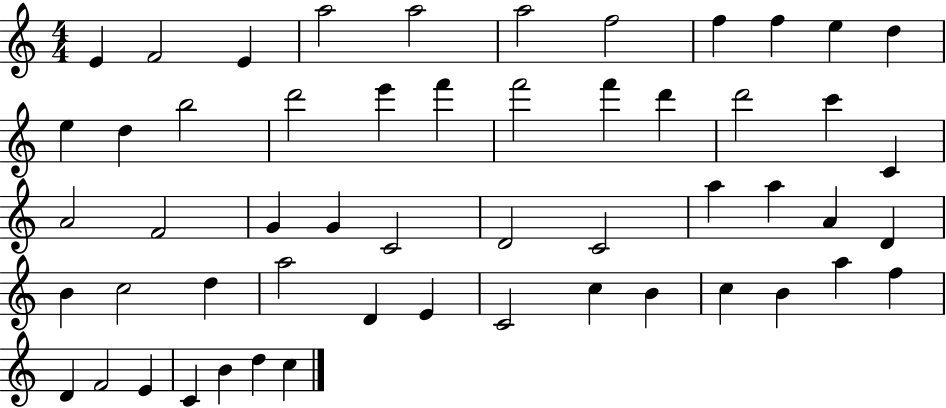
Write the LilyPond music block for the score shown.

{
  \clef treble
  \numericTimeSignature
  \time 4/4
  \key c \major
  e'4 f'2 e'4 | a''2 a''2 | a''2 f''2 | f''4 f''4 e''4 d''4 | \break e''4 d''4 b''2 | d'''2 e'''4 f'''4 | f'''2 f'''4 d'''4 | d'''2 c'''4 c'4 | \break a'2 f'2 | g'4 g'4 c'2 | d'2 c'2 | a''4 a''4 a'4 d'4 | \break b'4 c''2 d''4 | a''2 d'4 e'4 | c'2 c''4 b'4 | c''4 b'4 a''4 f''4 | \break d'4 f'2 e'4 | c'4 b'4 d''4 c''4 | \bar "|."
}